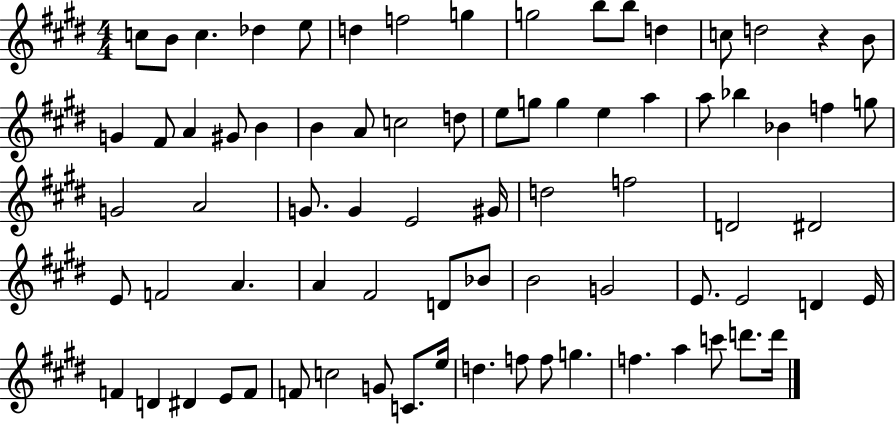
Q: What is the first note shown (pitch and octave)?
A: C5